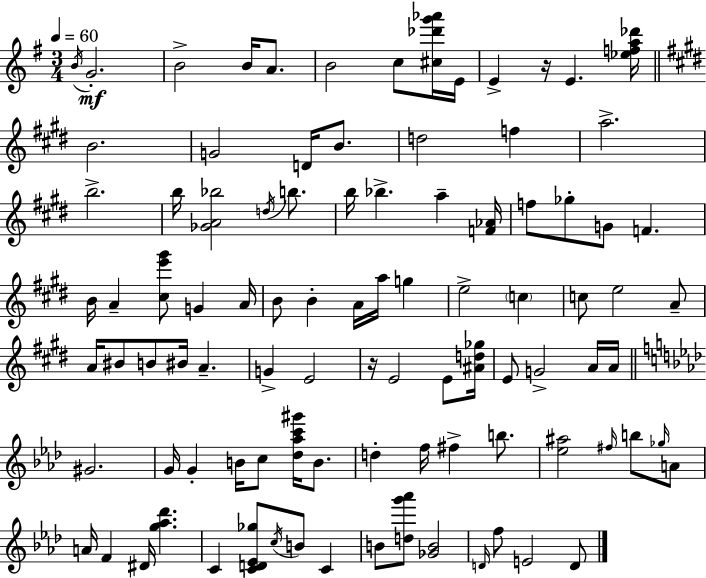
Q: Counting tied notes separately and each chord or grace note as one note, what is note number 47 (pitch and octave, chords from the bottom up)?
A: A4